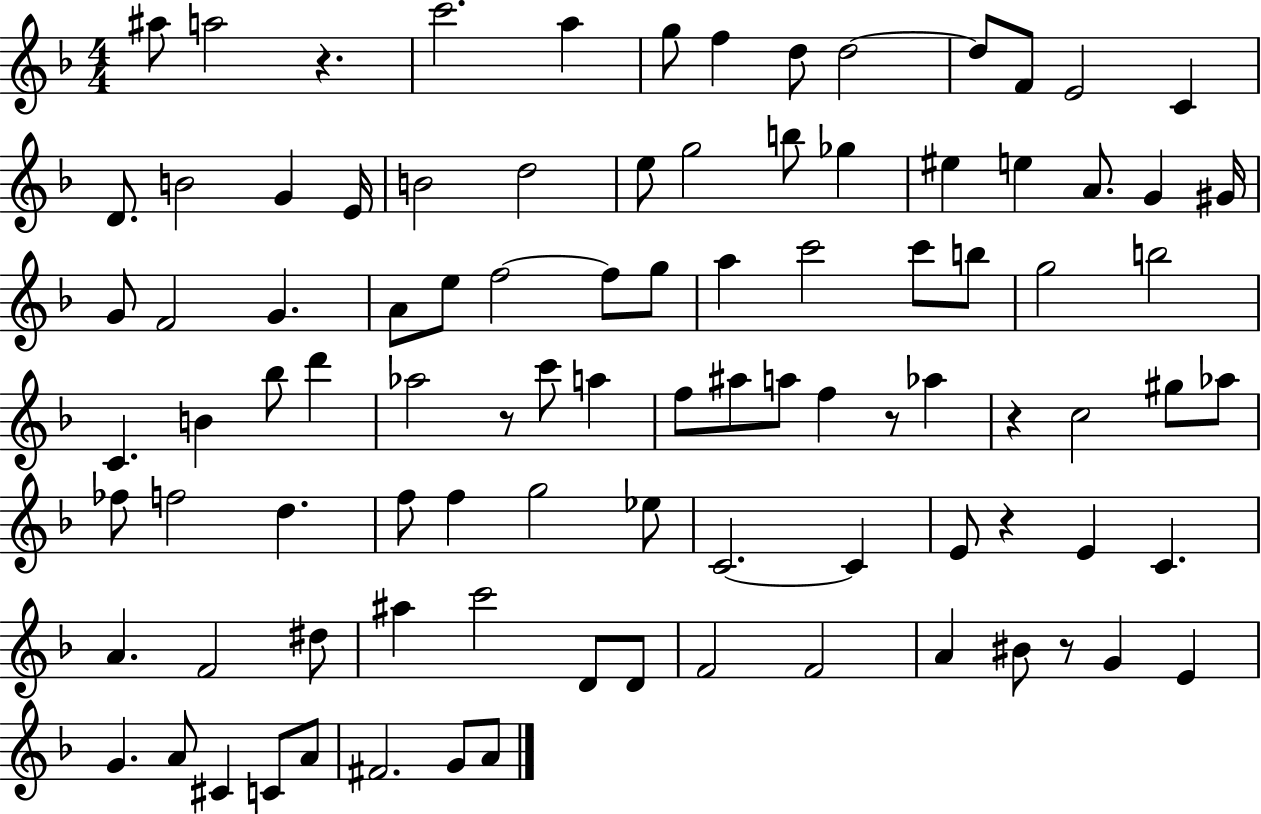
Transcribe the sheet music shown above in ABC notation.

X:1
T:
M:4/4
L:1/8
K:F
^a =a4 z3 | c'6 a2 | g f2 d d4- | d F E4 C2 |
D3/2 =B4 G2 E/2 | =B4 d4 | e g4 =b _g2 | ^e2 =e2 A3/2 G2 ^G/2 |
G F4 G3 | A e f4- f g | a2 c'4 c' =b | g4 =b4 |
C3 =B2 _b d'2 | _a4 z c' =a2 | f ^a =a f2 z _a2 | z2 c4 ^g _a |
_f =f4 d3 | f f2 g4 _e | C6- C2 | E z2 E2 C3 |
A3 F4 ^d | ^a2 c'4 D D | F4 F4 | A2 ^B z G2 E2 |
G3 A ^C2 =C A | ^F6 G A |]